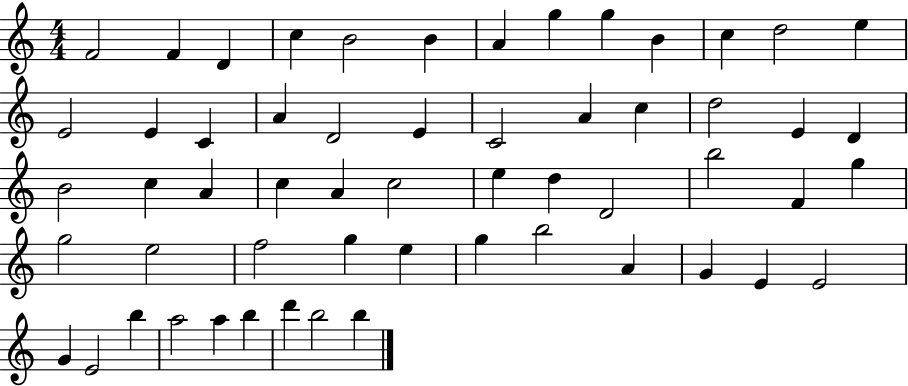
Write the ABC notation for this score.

X:1
T:
M:4/4
L:1/8
K:C
F4 F2 D2 | c2 B4 B2 | A2 g2 g2 B2 | c2 d4 e2 |
E4 E2 C2 | A2 D4 E2 | C4 A2 c2 | d4 E2 D2 |
B4 c2 A2 | c2 A2 c4 | e2 d2 D4 | b4 F2 g2 |
g4 e4 | f4 g2 e2 | g2 b4 A2 | G2 E2 E4 |
G2 E4 b2 | a4 a2 b2 | d'2 b4 b2 |]